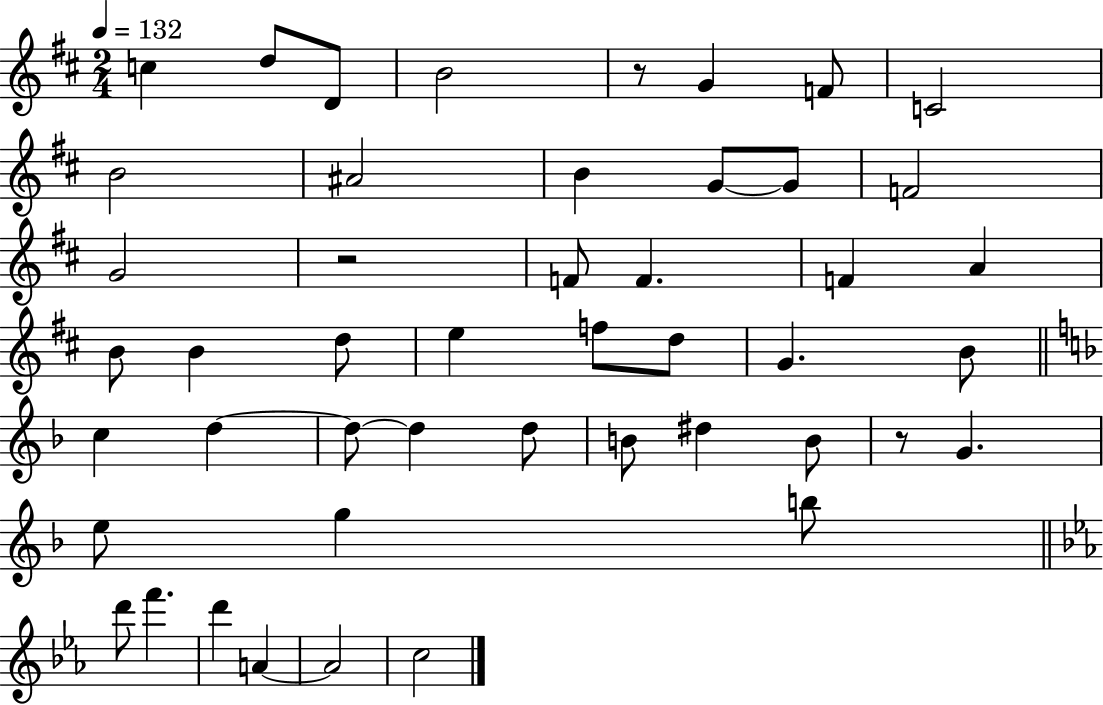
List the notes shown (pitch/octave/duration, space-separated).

C5/q D5/e D4/e B4/h R/e G4/q F4/e C4/h B4/h A#4/h B4/q G4/e G4/e F4/h G4/h R/h F4/e F4/q. F4/q A4/q B4/e B4/q D5/e E5/q F5/e D5/e G4/q. B4/e C5/q D5/q D5/e D5/q D5/e B4/e D#5/q B4/e R/e G4/q. E5/e G5/q B5/e D6/e F6/q. D6/q A4/q A4/h C5/h